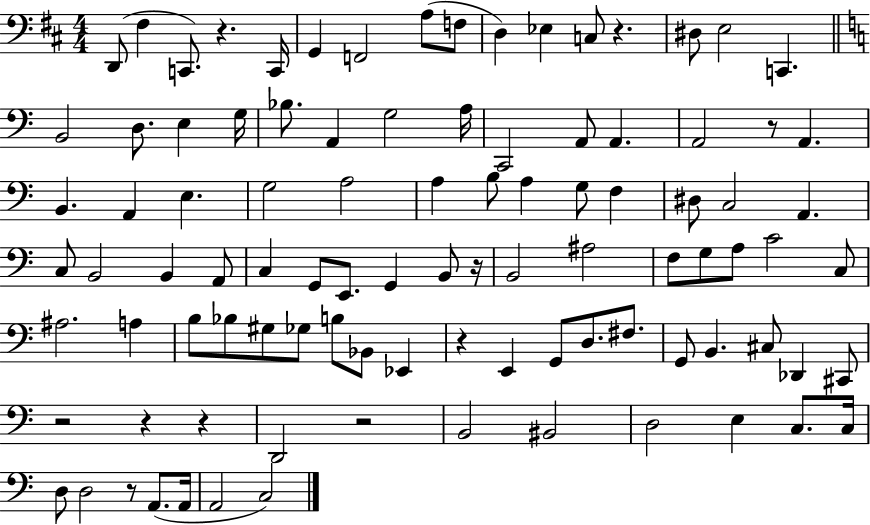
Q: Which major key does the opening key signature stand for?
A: D major